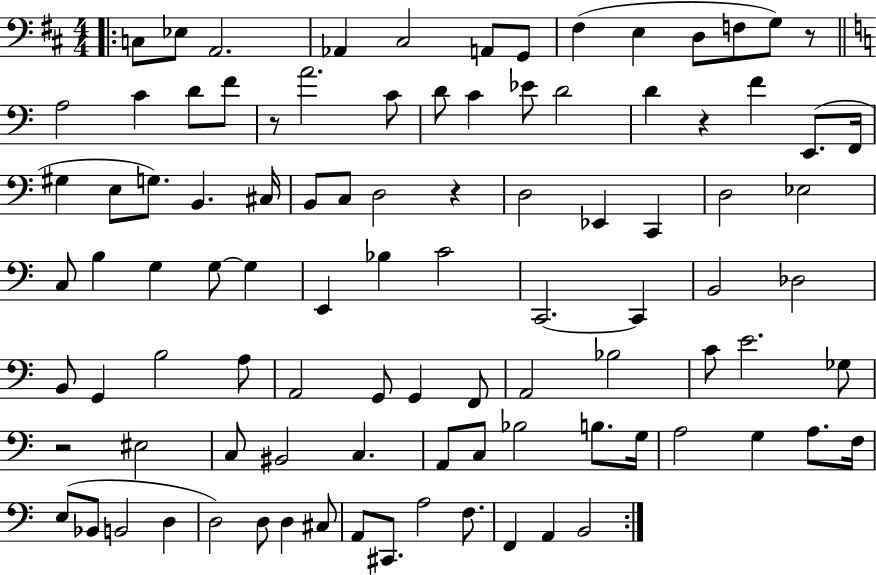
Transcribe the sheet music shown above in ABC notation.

X:1
T:
M:4/4
L:1/8
K:D clef=bass
|: =C, _E, A,,6 | _A,,2 C,4 =A,, G,, | (F,2 E,2 D, =F, G,) z ||
K:C clef=bass
A,4 C2 D F | z A6 C | D C2 _E D4 | D2 z2 F2 (E,,3/2 F,,/2 |
^G,2 E, =G,3/2) B,,3 ^C,/2 | B,, C, D,4 z2 | D,4 _E,,2 C,,2 | D,4 _E,4 |
C, B,2 G,2 G,- G,2 | E,,2 _B,2 C4 | C,,6- C,,2 | B,,4 _D,4 |
B,, G,,2 B,4 A, | A,,4 G,, G,,2 F,, | A,,4 _B,4 | C E6 _G, |
z4 ^E,4 | C, ^B,,4 C,3 | A,, C, _B,4 =B,3/2 G,/2 | A,4 G,2 A,3/2 F,/2 |
(E, _B,, =B,,4 D,2 | D,4) D, D,2 ^C, | A,, ^C,,3/2 A,4 F,3/2 | F,,2 A,,2 B,,4 :|